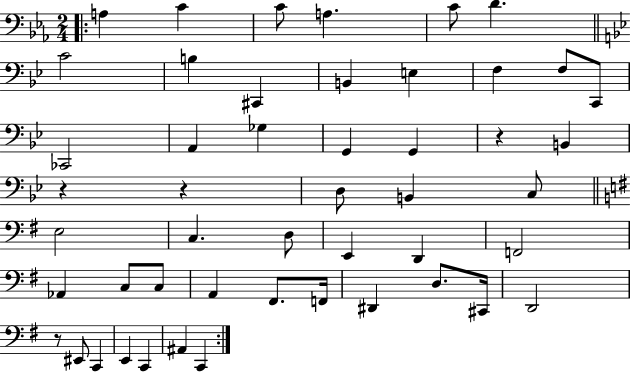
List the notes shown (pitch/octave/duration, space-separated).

A3/q C4/q C4/e A3/q. C4/e D4/q. C4/h B3/q C#2/q B2/q E3/q F3/q F3/e C2/e Cb2/h A2/q Gb3/q G2/q G2/q R/q B2/q R/q R/q D3/e B2/q C3/e E3/h C3/q. D3/e E2/q D2/q F2/h Ab2/q C3/e C3/e A2/q F#2/e. F2/s D#2/q D3/e. C#2/s D2/h R/e E#2/e C2/q E2/q C2/q A#2/q C2/q